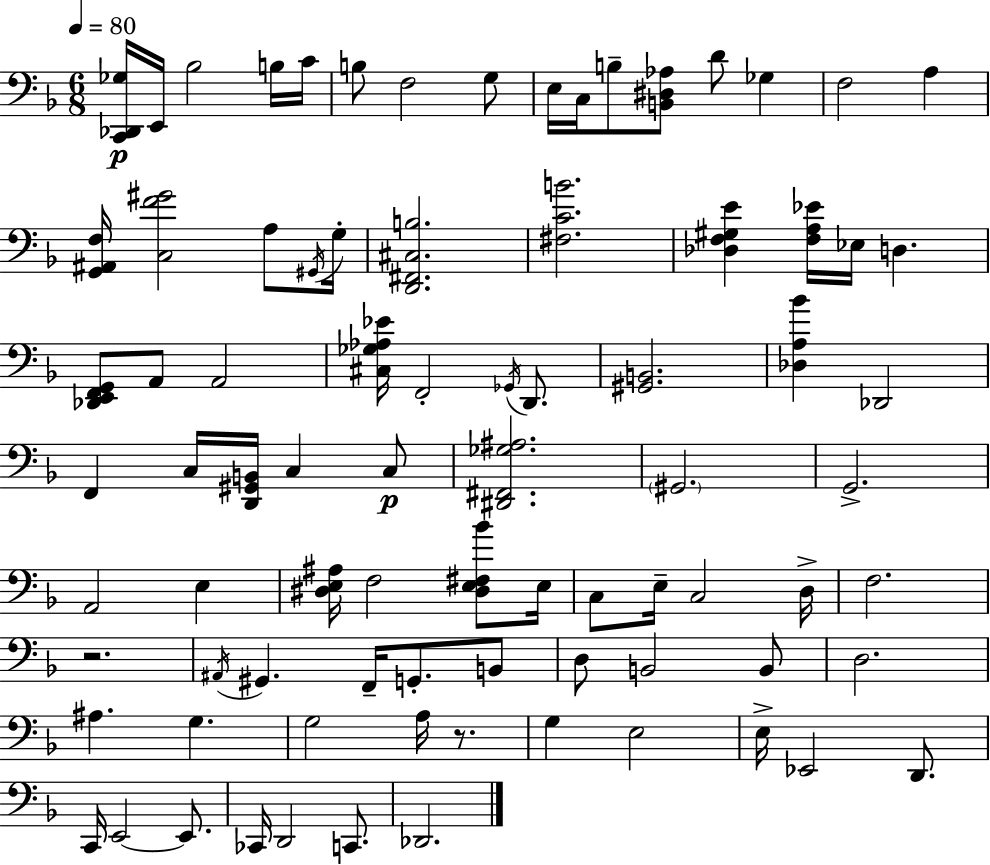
X:1
T:
M:6/8
L:1/8
Q:1/4=80
K:F clef=bass
!p![C,,_D,,_G,]/2 E,,/2 B,4 =B,/2 C/2 | =B, F,4 G, | E,/2 C,/2 !tenuto!=B, [=B,,^D,_A,] =D _G,2 | F,4 A,2 |
[G,,^A,,F,]/2 [C,F^G]4 =A, {/^G,,/2} .=G,/2 | [D,,^F,,^C,=B,]6 | [^F,C=B]6 | [_D,F,^G,E]2 [F,A,_E]/2 _E,/2 =D,3 |
[_D,,E,,F,,G,,] A,, A,,4 | [^C,_G,_A,_E]/2 .F,,4 {/_G,,/2} D,,3/2 | [^G,,=B,,]6 | [_D,A,B]2 _D,,4 |
F,,2 C,/2 [D,,^G,,=B,,]/2 C,2 !p!C, | [^D,,^F,,_G,^A,]6 | ^G,,6 | !accent!G,,6 |
A,,4 E,2 | [^D,E,^A,]/2 F,4 [^D,E,^F,B] E,/2 | C, !tenuto!E,/2 C,4 !accent!D,/2 | F,6 |
z6 | {/^A,,/2} ^G,,3 !tenuto!F,,/2 .=G,,3/2 =B,, | D, =B,,4 =B,, | D,6 |
^A,3 G,3 | G,4 A,/2 z3/2 | G,2 E,4 | !accent!E,/2 _E,,4 D,,3/2 |
C,,/2 E,,4- E,,3/2 | _C,,/2 D,,4 =C,,3/2 | _D,,6 |]